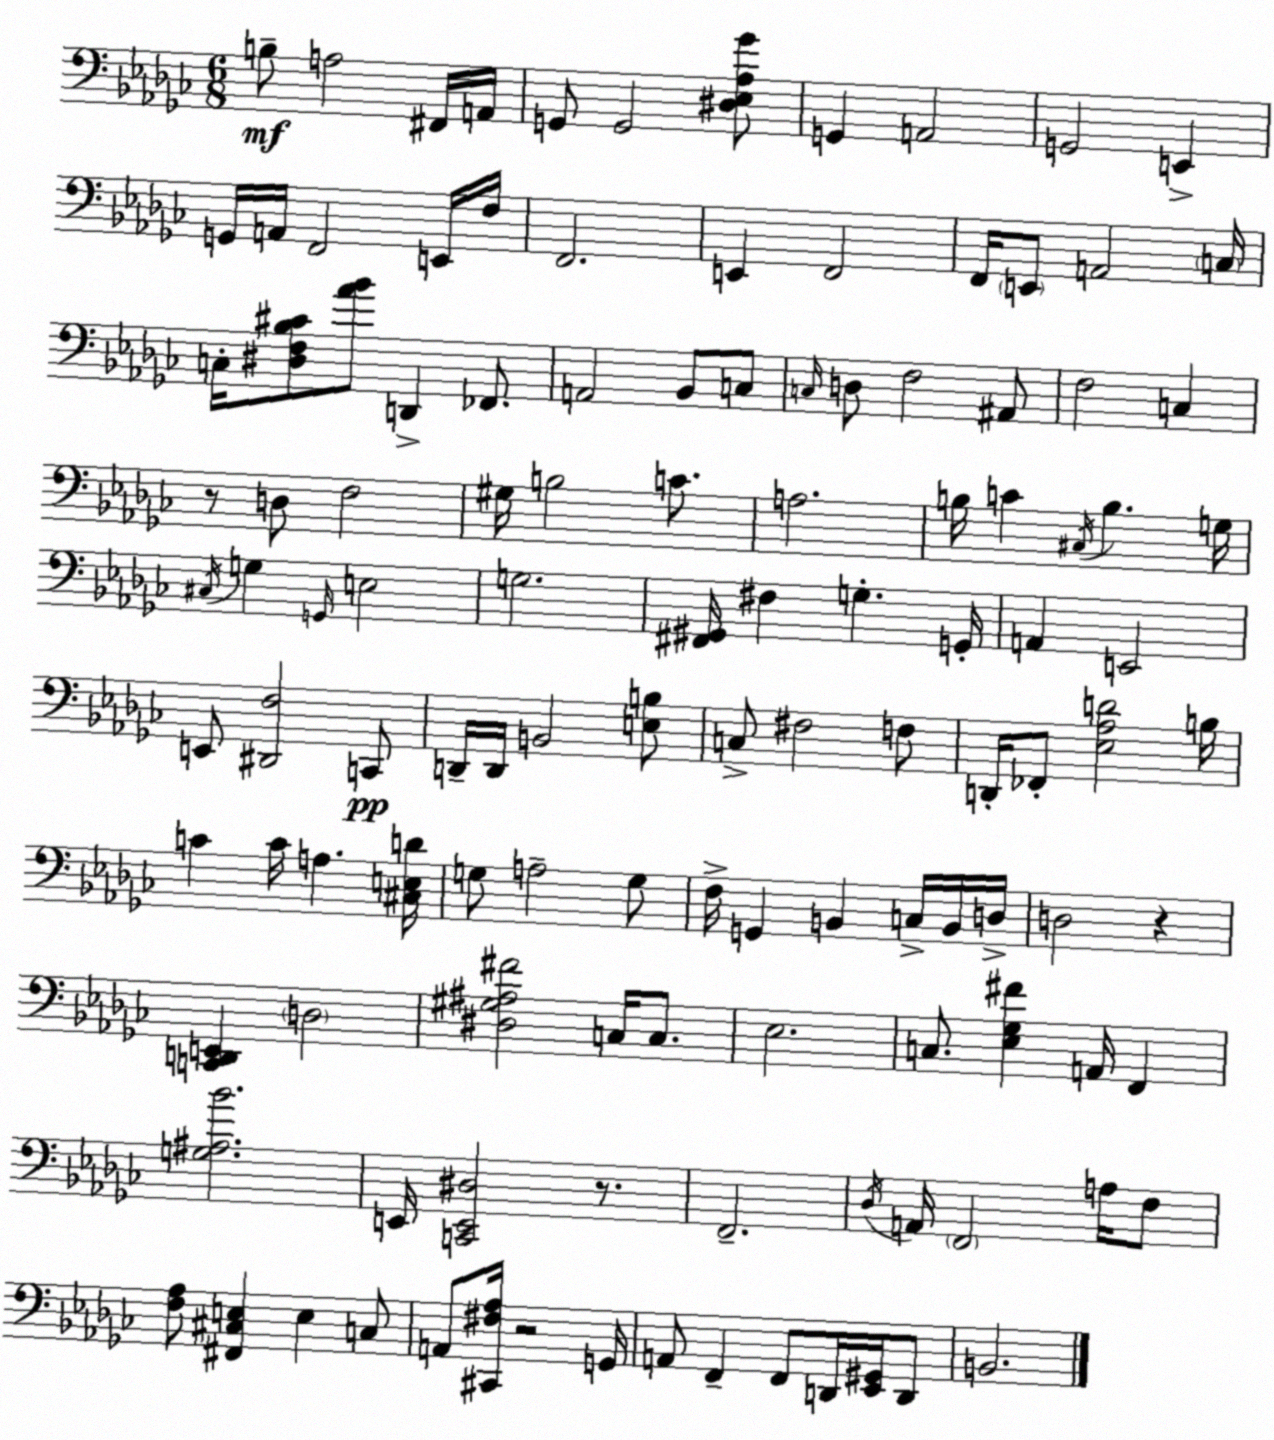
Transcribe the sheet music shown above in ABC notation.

X:1
T:
M:6/8
L:1/8
K:Ebm clef=bass
!mf!!tenuto!=B, =A,4 ^F,,/2 =A,,/2 | =G,, =G,,4 [^D,E,A,_G] | =G,,2 =A,,4 | =G,,4 !accent!=E,,2 |
=G,,/2 =A,,/2 F,,4 =E,,/2 F,/2 | F,,6 | =E,,2 F,,4 | F,,/2 =E,, =A,,4 =C,/2 |
.=C,/2 [^D,F,B,^C] [AB] !accent!=D,,2 _F,,3/2 | =A,,4 B,, =C, | {=C,/2} =D, F,4 ^A,, | F,4 =C,2 |
z =D, F,4 | ^G,/2 =B,4 =C3/2 | =A,6 | =B,/2 =C2 {/^C,/2} =B,3 =G,/2 |
{/^C,/2} =G,2 {=G,,/2} =E,4 | =G,6 | [^F,,^G,,]/2 ^F,2 .=G,3 .=G,,/2 | =A,,2 =E,,4 |
=E,, [^D,,F,]4 !pp!=C,, | !tenuto!=D,,/2 =D,,/2 =B,,4 [=E,=B,] | !accent!=C, ^F,4 =F, | .=D,,/2 ._F,, [E,A,=D]4 =B,/2 |
=C2 =C/2 =A,3 [^C,=E,=D]/2 | =G, !tenuto!=A,4 =G, | !accent!F,/2 =G,,2 =B,,2 !accent!=C,/2 =B,,/2 !accent!=D,/2 | =D,4 z2 |
[=C,,=D,,=E,,]2 =D,4 | [^D,^G,^A,^F]4 =C,/2 =C,3/2 | E,6 | =C,3/2 [E,G,^F]2 =A,,/2 =F,,2 |
[=G,^A,B]6 | =E,,/2 [=C,,=E,,^D,]4 z3/2 | !tenuto!F,,6 | {/D,/2} =A,,/2 F,,4 =A,/2 F, |
[F,A,] [^F,,^C,=E,]2 =E,2 =C, | =A,, [^C,,^F,_A,]/2 z4 =G,,/2 | =A,, !tenuto!F,,2 F,, =D,,/2 [E,,^G,,]/2 =D,, | =B,,6 |]